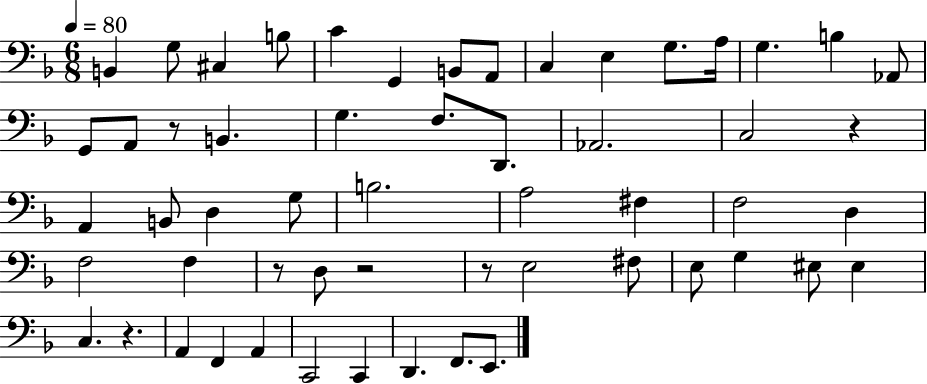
{
  \clef bass
  \numericTimeSignature
  \time 6/8
  \key f \major
  \tempo 4 = 80
  b,4 g8 cis4 b8 | c'4 g,4 b,8 a,8 | c4 e4 g8. a16 | g4. b4 aes,8 | \break g,8 a,8 r8 b,4. | g4. f8. d,8. | aes,2. | c2 r4 | \break a,4 b,8 d4 g8 | b2. | a2 fis4 | f2 d4 | \break f2 f4 | r8 d8 r2 | r8 e2 fis8 | e8 g4 eis8 eis4 | \break c4. r4. | a,4 f,4 a,4 | c,2 c,4 | d,4. f,8. e,8. | \break \bar "|."
}